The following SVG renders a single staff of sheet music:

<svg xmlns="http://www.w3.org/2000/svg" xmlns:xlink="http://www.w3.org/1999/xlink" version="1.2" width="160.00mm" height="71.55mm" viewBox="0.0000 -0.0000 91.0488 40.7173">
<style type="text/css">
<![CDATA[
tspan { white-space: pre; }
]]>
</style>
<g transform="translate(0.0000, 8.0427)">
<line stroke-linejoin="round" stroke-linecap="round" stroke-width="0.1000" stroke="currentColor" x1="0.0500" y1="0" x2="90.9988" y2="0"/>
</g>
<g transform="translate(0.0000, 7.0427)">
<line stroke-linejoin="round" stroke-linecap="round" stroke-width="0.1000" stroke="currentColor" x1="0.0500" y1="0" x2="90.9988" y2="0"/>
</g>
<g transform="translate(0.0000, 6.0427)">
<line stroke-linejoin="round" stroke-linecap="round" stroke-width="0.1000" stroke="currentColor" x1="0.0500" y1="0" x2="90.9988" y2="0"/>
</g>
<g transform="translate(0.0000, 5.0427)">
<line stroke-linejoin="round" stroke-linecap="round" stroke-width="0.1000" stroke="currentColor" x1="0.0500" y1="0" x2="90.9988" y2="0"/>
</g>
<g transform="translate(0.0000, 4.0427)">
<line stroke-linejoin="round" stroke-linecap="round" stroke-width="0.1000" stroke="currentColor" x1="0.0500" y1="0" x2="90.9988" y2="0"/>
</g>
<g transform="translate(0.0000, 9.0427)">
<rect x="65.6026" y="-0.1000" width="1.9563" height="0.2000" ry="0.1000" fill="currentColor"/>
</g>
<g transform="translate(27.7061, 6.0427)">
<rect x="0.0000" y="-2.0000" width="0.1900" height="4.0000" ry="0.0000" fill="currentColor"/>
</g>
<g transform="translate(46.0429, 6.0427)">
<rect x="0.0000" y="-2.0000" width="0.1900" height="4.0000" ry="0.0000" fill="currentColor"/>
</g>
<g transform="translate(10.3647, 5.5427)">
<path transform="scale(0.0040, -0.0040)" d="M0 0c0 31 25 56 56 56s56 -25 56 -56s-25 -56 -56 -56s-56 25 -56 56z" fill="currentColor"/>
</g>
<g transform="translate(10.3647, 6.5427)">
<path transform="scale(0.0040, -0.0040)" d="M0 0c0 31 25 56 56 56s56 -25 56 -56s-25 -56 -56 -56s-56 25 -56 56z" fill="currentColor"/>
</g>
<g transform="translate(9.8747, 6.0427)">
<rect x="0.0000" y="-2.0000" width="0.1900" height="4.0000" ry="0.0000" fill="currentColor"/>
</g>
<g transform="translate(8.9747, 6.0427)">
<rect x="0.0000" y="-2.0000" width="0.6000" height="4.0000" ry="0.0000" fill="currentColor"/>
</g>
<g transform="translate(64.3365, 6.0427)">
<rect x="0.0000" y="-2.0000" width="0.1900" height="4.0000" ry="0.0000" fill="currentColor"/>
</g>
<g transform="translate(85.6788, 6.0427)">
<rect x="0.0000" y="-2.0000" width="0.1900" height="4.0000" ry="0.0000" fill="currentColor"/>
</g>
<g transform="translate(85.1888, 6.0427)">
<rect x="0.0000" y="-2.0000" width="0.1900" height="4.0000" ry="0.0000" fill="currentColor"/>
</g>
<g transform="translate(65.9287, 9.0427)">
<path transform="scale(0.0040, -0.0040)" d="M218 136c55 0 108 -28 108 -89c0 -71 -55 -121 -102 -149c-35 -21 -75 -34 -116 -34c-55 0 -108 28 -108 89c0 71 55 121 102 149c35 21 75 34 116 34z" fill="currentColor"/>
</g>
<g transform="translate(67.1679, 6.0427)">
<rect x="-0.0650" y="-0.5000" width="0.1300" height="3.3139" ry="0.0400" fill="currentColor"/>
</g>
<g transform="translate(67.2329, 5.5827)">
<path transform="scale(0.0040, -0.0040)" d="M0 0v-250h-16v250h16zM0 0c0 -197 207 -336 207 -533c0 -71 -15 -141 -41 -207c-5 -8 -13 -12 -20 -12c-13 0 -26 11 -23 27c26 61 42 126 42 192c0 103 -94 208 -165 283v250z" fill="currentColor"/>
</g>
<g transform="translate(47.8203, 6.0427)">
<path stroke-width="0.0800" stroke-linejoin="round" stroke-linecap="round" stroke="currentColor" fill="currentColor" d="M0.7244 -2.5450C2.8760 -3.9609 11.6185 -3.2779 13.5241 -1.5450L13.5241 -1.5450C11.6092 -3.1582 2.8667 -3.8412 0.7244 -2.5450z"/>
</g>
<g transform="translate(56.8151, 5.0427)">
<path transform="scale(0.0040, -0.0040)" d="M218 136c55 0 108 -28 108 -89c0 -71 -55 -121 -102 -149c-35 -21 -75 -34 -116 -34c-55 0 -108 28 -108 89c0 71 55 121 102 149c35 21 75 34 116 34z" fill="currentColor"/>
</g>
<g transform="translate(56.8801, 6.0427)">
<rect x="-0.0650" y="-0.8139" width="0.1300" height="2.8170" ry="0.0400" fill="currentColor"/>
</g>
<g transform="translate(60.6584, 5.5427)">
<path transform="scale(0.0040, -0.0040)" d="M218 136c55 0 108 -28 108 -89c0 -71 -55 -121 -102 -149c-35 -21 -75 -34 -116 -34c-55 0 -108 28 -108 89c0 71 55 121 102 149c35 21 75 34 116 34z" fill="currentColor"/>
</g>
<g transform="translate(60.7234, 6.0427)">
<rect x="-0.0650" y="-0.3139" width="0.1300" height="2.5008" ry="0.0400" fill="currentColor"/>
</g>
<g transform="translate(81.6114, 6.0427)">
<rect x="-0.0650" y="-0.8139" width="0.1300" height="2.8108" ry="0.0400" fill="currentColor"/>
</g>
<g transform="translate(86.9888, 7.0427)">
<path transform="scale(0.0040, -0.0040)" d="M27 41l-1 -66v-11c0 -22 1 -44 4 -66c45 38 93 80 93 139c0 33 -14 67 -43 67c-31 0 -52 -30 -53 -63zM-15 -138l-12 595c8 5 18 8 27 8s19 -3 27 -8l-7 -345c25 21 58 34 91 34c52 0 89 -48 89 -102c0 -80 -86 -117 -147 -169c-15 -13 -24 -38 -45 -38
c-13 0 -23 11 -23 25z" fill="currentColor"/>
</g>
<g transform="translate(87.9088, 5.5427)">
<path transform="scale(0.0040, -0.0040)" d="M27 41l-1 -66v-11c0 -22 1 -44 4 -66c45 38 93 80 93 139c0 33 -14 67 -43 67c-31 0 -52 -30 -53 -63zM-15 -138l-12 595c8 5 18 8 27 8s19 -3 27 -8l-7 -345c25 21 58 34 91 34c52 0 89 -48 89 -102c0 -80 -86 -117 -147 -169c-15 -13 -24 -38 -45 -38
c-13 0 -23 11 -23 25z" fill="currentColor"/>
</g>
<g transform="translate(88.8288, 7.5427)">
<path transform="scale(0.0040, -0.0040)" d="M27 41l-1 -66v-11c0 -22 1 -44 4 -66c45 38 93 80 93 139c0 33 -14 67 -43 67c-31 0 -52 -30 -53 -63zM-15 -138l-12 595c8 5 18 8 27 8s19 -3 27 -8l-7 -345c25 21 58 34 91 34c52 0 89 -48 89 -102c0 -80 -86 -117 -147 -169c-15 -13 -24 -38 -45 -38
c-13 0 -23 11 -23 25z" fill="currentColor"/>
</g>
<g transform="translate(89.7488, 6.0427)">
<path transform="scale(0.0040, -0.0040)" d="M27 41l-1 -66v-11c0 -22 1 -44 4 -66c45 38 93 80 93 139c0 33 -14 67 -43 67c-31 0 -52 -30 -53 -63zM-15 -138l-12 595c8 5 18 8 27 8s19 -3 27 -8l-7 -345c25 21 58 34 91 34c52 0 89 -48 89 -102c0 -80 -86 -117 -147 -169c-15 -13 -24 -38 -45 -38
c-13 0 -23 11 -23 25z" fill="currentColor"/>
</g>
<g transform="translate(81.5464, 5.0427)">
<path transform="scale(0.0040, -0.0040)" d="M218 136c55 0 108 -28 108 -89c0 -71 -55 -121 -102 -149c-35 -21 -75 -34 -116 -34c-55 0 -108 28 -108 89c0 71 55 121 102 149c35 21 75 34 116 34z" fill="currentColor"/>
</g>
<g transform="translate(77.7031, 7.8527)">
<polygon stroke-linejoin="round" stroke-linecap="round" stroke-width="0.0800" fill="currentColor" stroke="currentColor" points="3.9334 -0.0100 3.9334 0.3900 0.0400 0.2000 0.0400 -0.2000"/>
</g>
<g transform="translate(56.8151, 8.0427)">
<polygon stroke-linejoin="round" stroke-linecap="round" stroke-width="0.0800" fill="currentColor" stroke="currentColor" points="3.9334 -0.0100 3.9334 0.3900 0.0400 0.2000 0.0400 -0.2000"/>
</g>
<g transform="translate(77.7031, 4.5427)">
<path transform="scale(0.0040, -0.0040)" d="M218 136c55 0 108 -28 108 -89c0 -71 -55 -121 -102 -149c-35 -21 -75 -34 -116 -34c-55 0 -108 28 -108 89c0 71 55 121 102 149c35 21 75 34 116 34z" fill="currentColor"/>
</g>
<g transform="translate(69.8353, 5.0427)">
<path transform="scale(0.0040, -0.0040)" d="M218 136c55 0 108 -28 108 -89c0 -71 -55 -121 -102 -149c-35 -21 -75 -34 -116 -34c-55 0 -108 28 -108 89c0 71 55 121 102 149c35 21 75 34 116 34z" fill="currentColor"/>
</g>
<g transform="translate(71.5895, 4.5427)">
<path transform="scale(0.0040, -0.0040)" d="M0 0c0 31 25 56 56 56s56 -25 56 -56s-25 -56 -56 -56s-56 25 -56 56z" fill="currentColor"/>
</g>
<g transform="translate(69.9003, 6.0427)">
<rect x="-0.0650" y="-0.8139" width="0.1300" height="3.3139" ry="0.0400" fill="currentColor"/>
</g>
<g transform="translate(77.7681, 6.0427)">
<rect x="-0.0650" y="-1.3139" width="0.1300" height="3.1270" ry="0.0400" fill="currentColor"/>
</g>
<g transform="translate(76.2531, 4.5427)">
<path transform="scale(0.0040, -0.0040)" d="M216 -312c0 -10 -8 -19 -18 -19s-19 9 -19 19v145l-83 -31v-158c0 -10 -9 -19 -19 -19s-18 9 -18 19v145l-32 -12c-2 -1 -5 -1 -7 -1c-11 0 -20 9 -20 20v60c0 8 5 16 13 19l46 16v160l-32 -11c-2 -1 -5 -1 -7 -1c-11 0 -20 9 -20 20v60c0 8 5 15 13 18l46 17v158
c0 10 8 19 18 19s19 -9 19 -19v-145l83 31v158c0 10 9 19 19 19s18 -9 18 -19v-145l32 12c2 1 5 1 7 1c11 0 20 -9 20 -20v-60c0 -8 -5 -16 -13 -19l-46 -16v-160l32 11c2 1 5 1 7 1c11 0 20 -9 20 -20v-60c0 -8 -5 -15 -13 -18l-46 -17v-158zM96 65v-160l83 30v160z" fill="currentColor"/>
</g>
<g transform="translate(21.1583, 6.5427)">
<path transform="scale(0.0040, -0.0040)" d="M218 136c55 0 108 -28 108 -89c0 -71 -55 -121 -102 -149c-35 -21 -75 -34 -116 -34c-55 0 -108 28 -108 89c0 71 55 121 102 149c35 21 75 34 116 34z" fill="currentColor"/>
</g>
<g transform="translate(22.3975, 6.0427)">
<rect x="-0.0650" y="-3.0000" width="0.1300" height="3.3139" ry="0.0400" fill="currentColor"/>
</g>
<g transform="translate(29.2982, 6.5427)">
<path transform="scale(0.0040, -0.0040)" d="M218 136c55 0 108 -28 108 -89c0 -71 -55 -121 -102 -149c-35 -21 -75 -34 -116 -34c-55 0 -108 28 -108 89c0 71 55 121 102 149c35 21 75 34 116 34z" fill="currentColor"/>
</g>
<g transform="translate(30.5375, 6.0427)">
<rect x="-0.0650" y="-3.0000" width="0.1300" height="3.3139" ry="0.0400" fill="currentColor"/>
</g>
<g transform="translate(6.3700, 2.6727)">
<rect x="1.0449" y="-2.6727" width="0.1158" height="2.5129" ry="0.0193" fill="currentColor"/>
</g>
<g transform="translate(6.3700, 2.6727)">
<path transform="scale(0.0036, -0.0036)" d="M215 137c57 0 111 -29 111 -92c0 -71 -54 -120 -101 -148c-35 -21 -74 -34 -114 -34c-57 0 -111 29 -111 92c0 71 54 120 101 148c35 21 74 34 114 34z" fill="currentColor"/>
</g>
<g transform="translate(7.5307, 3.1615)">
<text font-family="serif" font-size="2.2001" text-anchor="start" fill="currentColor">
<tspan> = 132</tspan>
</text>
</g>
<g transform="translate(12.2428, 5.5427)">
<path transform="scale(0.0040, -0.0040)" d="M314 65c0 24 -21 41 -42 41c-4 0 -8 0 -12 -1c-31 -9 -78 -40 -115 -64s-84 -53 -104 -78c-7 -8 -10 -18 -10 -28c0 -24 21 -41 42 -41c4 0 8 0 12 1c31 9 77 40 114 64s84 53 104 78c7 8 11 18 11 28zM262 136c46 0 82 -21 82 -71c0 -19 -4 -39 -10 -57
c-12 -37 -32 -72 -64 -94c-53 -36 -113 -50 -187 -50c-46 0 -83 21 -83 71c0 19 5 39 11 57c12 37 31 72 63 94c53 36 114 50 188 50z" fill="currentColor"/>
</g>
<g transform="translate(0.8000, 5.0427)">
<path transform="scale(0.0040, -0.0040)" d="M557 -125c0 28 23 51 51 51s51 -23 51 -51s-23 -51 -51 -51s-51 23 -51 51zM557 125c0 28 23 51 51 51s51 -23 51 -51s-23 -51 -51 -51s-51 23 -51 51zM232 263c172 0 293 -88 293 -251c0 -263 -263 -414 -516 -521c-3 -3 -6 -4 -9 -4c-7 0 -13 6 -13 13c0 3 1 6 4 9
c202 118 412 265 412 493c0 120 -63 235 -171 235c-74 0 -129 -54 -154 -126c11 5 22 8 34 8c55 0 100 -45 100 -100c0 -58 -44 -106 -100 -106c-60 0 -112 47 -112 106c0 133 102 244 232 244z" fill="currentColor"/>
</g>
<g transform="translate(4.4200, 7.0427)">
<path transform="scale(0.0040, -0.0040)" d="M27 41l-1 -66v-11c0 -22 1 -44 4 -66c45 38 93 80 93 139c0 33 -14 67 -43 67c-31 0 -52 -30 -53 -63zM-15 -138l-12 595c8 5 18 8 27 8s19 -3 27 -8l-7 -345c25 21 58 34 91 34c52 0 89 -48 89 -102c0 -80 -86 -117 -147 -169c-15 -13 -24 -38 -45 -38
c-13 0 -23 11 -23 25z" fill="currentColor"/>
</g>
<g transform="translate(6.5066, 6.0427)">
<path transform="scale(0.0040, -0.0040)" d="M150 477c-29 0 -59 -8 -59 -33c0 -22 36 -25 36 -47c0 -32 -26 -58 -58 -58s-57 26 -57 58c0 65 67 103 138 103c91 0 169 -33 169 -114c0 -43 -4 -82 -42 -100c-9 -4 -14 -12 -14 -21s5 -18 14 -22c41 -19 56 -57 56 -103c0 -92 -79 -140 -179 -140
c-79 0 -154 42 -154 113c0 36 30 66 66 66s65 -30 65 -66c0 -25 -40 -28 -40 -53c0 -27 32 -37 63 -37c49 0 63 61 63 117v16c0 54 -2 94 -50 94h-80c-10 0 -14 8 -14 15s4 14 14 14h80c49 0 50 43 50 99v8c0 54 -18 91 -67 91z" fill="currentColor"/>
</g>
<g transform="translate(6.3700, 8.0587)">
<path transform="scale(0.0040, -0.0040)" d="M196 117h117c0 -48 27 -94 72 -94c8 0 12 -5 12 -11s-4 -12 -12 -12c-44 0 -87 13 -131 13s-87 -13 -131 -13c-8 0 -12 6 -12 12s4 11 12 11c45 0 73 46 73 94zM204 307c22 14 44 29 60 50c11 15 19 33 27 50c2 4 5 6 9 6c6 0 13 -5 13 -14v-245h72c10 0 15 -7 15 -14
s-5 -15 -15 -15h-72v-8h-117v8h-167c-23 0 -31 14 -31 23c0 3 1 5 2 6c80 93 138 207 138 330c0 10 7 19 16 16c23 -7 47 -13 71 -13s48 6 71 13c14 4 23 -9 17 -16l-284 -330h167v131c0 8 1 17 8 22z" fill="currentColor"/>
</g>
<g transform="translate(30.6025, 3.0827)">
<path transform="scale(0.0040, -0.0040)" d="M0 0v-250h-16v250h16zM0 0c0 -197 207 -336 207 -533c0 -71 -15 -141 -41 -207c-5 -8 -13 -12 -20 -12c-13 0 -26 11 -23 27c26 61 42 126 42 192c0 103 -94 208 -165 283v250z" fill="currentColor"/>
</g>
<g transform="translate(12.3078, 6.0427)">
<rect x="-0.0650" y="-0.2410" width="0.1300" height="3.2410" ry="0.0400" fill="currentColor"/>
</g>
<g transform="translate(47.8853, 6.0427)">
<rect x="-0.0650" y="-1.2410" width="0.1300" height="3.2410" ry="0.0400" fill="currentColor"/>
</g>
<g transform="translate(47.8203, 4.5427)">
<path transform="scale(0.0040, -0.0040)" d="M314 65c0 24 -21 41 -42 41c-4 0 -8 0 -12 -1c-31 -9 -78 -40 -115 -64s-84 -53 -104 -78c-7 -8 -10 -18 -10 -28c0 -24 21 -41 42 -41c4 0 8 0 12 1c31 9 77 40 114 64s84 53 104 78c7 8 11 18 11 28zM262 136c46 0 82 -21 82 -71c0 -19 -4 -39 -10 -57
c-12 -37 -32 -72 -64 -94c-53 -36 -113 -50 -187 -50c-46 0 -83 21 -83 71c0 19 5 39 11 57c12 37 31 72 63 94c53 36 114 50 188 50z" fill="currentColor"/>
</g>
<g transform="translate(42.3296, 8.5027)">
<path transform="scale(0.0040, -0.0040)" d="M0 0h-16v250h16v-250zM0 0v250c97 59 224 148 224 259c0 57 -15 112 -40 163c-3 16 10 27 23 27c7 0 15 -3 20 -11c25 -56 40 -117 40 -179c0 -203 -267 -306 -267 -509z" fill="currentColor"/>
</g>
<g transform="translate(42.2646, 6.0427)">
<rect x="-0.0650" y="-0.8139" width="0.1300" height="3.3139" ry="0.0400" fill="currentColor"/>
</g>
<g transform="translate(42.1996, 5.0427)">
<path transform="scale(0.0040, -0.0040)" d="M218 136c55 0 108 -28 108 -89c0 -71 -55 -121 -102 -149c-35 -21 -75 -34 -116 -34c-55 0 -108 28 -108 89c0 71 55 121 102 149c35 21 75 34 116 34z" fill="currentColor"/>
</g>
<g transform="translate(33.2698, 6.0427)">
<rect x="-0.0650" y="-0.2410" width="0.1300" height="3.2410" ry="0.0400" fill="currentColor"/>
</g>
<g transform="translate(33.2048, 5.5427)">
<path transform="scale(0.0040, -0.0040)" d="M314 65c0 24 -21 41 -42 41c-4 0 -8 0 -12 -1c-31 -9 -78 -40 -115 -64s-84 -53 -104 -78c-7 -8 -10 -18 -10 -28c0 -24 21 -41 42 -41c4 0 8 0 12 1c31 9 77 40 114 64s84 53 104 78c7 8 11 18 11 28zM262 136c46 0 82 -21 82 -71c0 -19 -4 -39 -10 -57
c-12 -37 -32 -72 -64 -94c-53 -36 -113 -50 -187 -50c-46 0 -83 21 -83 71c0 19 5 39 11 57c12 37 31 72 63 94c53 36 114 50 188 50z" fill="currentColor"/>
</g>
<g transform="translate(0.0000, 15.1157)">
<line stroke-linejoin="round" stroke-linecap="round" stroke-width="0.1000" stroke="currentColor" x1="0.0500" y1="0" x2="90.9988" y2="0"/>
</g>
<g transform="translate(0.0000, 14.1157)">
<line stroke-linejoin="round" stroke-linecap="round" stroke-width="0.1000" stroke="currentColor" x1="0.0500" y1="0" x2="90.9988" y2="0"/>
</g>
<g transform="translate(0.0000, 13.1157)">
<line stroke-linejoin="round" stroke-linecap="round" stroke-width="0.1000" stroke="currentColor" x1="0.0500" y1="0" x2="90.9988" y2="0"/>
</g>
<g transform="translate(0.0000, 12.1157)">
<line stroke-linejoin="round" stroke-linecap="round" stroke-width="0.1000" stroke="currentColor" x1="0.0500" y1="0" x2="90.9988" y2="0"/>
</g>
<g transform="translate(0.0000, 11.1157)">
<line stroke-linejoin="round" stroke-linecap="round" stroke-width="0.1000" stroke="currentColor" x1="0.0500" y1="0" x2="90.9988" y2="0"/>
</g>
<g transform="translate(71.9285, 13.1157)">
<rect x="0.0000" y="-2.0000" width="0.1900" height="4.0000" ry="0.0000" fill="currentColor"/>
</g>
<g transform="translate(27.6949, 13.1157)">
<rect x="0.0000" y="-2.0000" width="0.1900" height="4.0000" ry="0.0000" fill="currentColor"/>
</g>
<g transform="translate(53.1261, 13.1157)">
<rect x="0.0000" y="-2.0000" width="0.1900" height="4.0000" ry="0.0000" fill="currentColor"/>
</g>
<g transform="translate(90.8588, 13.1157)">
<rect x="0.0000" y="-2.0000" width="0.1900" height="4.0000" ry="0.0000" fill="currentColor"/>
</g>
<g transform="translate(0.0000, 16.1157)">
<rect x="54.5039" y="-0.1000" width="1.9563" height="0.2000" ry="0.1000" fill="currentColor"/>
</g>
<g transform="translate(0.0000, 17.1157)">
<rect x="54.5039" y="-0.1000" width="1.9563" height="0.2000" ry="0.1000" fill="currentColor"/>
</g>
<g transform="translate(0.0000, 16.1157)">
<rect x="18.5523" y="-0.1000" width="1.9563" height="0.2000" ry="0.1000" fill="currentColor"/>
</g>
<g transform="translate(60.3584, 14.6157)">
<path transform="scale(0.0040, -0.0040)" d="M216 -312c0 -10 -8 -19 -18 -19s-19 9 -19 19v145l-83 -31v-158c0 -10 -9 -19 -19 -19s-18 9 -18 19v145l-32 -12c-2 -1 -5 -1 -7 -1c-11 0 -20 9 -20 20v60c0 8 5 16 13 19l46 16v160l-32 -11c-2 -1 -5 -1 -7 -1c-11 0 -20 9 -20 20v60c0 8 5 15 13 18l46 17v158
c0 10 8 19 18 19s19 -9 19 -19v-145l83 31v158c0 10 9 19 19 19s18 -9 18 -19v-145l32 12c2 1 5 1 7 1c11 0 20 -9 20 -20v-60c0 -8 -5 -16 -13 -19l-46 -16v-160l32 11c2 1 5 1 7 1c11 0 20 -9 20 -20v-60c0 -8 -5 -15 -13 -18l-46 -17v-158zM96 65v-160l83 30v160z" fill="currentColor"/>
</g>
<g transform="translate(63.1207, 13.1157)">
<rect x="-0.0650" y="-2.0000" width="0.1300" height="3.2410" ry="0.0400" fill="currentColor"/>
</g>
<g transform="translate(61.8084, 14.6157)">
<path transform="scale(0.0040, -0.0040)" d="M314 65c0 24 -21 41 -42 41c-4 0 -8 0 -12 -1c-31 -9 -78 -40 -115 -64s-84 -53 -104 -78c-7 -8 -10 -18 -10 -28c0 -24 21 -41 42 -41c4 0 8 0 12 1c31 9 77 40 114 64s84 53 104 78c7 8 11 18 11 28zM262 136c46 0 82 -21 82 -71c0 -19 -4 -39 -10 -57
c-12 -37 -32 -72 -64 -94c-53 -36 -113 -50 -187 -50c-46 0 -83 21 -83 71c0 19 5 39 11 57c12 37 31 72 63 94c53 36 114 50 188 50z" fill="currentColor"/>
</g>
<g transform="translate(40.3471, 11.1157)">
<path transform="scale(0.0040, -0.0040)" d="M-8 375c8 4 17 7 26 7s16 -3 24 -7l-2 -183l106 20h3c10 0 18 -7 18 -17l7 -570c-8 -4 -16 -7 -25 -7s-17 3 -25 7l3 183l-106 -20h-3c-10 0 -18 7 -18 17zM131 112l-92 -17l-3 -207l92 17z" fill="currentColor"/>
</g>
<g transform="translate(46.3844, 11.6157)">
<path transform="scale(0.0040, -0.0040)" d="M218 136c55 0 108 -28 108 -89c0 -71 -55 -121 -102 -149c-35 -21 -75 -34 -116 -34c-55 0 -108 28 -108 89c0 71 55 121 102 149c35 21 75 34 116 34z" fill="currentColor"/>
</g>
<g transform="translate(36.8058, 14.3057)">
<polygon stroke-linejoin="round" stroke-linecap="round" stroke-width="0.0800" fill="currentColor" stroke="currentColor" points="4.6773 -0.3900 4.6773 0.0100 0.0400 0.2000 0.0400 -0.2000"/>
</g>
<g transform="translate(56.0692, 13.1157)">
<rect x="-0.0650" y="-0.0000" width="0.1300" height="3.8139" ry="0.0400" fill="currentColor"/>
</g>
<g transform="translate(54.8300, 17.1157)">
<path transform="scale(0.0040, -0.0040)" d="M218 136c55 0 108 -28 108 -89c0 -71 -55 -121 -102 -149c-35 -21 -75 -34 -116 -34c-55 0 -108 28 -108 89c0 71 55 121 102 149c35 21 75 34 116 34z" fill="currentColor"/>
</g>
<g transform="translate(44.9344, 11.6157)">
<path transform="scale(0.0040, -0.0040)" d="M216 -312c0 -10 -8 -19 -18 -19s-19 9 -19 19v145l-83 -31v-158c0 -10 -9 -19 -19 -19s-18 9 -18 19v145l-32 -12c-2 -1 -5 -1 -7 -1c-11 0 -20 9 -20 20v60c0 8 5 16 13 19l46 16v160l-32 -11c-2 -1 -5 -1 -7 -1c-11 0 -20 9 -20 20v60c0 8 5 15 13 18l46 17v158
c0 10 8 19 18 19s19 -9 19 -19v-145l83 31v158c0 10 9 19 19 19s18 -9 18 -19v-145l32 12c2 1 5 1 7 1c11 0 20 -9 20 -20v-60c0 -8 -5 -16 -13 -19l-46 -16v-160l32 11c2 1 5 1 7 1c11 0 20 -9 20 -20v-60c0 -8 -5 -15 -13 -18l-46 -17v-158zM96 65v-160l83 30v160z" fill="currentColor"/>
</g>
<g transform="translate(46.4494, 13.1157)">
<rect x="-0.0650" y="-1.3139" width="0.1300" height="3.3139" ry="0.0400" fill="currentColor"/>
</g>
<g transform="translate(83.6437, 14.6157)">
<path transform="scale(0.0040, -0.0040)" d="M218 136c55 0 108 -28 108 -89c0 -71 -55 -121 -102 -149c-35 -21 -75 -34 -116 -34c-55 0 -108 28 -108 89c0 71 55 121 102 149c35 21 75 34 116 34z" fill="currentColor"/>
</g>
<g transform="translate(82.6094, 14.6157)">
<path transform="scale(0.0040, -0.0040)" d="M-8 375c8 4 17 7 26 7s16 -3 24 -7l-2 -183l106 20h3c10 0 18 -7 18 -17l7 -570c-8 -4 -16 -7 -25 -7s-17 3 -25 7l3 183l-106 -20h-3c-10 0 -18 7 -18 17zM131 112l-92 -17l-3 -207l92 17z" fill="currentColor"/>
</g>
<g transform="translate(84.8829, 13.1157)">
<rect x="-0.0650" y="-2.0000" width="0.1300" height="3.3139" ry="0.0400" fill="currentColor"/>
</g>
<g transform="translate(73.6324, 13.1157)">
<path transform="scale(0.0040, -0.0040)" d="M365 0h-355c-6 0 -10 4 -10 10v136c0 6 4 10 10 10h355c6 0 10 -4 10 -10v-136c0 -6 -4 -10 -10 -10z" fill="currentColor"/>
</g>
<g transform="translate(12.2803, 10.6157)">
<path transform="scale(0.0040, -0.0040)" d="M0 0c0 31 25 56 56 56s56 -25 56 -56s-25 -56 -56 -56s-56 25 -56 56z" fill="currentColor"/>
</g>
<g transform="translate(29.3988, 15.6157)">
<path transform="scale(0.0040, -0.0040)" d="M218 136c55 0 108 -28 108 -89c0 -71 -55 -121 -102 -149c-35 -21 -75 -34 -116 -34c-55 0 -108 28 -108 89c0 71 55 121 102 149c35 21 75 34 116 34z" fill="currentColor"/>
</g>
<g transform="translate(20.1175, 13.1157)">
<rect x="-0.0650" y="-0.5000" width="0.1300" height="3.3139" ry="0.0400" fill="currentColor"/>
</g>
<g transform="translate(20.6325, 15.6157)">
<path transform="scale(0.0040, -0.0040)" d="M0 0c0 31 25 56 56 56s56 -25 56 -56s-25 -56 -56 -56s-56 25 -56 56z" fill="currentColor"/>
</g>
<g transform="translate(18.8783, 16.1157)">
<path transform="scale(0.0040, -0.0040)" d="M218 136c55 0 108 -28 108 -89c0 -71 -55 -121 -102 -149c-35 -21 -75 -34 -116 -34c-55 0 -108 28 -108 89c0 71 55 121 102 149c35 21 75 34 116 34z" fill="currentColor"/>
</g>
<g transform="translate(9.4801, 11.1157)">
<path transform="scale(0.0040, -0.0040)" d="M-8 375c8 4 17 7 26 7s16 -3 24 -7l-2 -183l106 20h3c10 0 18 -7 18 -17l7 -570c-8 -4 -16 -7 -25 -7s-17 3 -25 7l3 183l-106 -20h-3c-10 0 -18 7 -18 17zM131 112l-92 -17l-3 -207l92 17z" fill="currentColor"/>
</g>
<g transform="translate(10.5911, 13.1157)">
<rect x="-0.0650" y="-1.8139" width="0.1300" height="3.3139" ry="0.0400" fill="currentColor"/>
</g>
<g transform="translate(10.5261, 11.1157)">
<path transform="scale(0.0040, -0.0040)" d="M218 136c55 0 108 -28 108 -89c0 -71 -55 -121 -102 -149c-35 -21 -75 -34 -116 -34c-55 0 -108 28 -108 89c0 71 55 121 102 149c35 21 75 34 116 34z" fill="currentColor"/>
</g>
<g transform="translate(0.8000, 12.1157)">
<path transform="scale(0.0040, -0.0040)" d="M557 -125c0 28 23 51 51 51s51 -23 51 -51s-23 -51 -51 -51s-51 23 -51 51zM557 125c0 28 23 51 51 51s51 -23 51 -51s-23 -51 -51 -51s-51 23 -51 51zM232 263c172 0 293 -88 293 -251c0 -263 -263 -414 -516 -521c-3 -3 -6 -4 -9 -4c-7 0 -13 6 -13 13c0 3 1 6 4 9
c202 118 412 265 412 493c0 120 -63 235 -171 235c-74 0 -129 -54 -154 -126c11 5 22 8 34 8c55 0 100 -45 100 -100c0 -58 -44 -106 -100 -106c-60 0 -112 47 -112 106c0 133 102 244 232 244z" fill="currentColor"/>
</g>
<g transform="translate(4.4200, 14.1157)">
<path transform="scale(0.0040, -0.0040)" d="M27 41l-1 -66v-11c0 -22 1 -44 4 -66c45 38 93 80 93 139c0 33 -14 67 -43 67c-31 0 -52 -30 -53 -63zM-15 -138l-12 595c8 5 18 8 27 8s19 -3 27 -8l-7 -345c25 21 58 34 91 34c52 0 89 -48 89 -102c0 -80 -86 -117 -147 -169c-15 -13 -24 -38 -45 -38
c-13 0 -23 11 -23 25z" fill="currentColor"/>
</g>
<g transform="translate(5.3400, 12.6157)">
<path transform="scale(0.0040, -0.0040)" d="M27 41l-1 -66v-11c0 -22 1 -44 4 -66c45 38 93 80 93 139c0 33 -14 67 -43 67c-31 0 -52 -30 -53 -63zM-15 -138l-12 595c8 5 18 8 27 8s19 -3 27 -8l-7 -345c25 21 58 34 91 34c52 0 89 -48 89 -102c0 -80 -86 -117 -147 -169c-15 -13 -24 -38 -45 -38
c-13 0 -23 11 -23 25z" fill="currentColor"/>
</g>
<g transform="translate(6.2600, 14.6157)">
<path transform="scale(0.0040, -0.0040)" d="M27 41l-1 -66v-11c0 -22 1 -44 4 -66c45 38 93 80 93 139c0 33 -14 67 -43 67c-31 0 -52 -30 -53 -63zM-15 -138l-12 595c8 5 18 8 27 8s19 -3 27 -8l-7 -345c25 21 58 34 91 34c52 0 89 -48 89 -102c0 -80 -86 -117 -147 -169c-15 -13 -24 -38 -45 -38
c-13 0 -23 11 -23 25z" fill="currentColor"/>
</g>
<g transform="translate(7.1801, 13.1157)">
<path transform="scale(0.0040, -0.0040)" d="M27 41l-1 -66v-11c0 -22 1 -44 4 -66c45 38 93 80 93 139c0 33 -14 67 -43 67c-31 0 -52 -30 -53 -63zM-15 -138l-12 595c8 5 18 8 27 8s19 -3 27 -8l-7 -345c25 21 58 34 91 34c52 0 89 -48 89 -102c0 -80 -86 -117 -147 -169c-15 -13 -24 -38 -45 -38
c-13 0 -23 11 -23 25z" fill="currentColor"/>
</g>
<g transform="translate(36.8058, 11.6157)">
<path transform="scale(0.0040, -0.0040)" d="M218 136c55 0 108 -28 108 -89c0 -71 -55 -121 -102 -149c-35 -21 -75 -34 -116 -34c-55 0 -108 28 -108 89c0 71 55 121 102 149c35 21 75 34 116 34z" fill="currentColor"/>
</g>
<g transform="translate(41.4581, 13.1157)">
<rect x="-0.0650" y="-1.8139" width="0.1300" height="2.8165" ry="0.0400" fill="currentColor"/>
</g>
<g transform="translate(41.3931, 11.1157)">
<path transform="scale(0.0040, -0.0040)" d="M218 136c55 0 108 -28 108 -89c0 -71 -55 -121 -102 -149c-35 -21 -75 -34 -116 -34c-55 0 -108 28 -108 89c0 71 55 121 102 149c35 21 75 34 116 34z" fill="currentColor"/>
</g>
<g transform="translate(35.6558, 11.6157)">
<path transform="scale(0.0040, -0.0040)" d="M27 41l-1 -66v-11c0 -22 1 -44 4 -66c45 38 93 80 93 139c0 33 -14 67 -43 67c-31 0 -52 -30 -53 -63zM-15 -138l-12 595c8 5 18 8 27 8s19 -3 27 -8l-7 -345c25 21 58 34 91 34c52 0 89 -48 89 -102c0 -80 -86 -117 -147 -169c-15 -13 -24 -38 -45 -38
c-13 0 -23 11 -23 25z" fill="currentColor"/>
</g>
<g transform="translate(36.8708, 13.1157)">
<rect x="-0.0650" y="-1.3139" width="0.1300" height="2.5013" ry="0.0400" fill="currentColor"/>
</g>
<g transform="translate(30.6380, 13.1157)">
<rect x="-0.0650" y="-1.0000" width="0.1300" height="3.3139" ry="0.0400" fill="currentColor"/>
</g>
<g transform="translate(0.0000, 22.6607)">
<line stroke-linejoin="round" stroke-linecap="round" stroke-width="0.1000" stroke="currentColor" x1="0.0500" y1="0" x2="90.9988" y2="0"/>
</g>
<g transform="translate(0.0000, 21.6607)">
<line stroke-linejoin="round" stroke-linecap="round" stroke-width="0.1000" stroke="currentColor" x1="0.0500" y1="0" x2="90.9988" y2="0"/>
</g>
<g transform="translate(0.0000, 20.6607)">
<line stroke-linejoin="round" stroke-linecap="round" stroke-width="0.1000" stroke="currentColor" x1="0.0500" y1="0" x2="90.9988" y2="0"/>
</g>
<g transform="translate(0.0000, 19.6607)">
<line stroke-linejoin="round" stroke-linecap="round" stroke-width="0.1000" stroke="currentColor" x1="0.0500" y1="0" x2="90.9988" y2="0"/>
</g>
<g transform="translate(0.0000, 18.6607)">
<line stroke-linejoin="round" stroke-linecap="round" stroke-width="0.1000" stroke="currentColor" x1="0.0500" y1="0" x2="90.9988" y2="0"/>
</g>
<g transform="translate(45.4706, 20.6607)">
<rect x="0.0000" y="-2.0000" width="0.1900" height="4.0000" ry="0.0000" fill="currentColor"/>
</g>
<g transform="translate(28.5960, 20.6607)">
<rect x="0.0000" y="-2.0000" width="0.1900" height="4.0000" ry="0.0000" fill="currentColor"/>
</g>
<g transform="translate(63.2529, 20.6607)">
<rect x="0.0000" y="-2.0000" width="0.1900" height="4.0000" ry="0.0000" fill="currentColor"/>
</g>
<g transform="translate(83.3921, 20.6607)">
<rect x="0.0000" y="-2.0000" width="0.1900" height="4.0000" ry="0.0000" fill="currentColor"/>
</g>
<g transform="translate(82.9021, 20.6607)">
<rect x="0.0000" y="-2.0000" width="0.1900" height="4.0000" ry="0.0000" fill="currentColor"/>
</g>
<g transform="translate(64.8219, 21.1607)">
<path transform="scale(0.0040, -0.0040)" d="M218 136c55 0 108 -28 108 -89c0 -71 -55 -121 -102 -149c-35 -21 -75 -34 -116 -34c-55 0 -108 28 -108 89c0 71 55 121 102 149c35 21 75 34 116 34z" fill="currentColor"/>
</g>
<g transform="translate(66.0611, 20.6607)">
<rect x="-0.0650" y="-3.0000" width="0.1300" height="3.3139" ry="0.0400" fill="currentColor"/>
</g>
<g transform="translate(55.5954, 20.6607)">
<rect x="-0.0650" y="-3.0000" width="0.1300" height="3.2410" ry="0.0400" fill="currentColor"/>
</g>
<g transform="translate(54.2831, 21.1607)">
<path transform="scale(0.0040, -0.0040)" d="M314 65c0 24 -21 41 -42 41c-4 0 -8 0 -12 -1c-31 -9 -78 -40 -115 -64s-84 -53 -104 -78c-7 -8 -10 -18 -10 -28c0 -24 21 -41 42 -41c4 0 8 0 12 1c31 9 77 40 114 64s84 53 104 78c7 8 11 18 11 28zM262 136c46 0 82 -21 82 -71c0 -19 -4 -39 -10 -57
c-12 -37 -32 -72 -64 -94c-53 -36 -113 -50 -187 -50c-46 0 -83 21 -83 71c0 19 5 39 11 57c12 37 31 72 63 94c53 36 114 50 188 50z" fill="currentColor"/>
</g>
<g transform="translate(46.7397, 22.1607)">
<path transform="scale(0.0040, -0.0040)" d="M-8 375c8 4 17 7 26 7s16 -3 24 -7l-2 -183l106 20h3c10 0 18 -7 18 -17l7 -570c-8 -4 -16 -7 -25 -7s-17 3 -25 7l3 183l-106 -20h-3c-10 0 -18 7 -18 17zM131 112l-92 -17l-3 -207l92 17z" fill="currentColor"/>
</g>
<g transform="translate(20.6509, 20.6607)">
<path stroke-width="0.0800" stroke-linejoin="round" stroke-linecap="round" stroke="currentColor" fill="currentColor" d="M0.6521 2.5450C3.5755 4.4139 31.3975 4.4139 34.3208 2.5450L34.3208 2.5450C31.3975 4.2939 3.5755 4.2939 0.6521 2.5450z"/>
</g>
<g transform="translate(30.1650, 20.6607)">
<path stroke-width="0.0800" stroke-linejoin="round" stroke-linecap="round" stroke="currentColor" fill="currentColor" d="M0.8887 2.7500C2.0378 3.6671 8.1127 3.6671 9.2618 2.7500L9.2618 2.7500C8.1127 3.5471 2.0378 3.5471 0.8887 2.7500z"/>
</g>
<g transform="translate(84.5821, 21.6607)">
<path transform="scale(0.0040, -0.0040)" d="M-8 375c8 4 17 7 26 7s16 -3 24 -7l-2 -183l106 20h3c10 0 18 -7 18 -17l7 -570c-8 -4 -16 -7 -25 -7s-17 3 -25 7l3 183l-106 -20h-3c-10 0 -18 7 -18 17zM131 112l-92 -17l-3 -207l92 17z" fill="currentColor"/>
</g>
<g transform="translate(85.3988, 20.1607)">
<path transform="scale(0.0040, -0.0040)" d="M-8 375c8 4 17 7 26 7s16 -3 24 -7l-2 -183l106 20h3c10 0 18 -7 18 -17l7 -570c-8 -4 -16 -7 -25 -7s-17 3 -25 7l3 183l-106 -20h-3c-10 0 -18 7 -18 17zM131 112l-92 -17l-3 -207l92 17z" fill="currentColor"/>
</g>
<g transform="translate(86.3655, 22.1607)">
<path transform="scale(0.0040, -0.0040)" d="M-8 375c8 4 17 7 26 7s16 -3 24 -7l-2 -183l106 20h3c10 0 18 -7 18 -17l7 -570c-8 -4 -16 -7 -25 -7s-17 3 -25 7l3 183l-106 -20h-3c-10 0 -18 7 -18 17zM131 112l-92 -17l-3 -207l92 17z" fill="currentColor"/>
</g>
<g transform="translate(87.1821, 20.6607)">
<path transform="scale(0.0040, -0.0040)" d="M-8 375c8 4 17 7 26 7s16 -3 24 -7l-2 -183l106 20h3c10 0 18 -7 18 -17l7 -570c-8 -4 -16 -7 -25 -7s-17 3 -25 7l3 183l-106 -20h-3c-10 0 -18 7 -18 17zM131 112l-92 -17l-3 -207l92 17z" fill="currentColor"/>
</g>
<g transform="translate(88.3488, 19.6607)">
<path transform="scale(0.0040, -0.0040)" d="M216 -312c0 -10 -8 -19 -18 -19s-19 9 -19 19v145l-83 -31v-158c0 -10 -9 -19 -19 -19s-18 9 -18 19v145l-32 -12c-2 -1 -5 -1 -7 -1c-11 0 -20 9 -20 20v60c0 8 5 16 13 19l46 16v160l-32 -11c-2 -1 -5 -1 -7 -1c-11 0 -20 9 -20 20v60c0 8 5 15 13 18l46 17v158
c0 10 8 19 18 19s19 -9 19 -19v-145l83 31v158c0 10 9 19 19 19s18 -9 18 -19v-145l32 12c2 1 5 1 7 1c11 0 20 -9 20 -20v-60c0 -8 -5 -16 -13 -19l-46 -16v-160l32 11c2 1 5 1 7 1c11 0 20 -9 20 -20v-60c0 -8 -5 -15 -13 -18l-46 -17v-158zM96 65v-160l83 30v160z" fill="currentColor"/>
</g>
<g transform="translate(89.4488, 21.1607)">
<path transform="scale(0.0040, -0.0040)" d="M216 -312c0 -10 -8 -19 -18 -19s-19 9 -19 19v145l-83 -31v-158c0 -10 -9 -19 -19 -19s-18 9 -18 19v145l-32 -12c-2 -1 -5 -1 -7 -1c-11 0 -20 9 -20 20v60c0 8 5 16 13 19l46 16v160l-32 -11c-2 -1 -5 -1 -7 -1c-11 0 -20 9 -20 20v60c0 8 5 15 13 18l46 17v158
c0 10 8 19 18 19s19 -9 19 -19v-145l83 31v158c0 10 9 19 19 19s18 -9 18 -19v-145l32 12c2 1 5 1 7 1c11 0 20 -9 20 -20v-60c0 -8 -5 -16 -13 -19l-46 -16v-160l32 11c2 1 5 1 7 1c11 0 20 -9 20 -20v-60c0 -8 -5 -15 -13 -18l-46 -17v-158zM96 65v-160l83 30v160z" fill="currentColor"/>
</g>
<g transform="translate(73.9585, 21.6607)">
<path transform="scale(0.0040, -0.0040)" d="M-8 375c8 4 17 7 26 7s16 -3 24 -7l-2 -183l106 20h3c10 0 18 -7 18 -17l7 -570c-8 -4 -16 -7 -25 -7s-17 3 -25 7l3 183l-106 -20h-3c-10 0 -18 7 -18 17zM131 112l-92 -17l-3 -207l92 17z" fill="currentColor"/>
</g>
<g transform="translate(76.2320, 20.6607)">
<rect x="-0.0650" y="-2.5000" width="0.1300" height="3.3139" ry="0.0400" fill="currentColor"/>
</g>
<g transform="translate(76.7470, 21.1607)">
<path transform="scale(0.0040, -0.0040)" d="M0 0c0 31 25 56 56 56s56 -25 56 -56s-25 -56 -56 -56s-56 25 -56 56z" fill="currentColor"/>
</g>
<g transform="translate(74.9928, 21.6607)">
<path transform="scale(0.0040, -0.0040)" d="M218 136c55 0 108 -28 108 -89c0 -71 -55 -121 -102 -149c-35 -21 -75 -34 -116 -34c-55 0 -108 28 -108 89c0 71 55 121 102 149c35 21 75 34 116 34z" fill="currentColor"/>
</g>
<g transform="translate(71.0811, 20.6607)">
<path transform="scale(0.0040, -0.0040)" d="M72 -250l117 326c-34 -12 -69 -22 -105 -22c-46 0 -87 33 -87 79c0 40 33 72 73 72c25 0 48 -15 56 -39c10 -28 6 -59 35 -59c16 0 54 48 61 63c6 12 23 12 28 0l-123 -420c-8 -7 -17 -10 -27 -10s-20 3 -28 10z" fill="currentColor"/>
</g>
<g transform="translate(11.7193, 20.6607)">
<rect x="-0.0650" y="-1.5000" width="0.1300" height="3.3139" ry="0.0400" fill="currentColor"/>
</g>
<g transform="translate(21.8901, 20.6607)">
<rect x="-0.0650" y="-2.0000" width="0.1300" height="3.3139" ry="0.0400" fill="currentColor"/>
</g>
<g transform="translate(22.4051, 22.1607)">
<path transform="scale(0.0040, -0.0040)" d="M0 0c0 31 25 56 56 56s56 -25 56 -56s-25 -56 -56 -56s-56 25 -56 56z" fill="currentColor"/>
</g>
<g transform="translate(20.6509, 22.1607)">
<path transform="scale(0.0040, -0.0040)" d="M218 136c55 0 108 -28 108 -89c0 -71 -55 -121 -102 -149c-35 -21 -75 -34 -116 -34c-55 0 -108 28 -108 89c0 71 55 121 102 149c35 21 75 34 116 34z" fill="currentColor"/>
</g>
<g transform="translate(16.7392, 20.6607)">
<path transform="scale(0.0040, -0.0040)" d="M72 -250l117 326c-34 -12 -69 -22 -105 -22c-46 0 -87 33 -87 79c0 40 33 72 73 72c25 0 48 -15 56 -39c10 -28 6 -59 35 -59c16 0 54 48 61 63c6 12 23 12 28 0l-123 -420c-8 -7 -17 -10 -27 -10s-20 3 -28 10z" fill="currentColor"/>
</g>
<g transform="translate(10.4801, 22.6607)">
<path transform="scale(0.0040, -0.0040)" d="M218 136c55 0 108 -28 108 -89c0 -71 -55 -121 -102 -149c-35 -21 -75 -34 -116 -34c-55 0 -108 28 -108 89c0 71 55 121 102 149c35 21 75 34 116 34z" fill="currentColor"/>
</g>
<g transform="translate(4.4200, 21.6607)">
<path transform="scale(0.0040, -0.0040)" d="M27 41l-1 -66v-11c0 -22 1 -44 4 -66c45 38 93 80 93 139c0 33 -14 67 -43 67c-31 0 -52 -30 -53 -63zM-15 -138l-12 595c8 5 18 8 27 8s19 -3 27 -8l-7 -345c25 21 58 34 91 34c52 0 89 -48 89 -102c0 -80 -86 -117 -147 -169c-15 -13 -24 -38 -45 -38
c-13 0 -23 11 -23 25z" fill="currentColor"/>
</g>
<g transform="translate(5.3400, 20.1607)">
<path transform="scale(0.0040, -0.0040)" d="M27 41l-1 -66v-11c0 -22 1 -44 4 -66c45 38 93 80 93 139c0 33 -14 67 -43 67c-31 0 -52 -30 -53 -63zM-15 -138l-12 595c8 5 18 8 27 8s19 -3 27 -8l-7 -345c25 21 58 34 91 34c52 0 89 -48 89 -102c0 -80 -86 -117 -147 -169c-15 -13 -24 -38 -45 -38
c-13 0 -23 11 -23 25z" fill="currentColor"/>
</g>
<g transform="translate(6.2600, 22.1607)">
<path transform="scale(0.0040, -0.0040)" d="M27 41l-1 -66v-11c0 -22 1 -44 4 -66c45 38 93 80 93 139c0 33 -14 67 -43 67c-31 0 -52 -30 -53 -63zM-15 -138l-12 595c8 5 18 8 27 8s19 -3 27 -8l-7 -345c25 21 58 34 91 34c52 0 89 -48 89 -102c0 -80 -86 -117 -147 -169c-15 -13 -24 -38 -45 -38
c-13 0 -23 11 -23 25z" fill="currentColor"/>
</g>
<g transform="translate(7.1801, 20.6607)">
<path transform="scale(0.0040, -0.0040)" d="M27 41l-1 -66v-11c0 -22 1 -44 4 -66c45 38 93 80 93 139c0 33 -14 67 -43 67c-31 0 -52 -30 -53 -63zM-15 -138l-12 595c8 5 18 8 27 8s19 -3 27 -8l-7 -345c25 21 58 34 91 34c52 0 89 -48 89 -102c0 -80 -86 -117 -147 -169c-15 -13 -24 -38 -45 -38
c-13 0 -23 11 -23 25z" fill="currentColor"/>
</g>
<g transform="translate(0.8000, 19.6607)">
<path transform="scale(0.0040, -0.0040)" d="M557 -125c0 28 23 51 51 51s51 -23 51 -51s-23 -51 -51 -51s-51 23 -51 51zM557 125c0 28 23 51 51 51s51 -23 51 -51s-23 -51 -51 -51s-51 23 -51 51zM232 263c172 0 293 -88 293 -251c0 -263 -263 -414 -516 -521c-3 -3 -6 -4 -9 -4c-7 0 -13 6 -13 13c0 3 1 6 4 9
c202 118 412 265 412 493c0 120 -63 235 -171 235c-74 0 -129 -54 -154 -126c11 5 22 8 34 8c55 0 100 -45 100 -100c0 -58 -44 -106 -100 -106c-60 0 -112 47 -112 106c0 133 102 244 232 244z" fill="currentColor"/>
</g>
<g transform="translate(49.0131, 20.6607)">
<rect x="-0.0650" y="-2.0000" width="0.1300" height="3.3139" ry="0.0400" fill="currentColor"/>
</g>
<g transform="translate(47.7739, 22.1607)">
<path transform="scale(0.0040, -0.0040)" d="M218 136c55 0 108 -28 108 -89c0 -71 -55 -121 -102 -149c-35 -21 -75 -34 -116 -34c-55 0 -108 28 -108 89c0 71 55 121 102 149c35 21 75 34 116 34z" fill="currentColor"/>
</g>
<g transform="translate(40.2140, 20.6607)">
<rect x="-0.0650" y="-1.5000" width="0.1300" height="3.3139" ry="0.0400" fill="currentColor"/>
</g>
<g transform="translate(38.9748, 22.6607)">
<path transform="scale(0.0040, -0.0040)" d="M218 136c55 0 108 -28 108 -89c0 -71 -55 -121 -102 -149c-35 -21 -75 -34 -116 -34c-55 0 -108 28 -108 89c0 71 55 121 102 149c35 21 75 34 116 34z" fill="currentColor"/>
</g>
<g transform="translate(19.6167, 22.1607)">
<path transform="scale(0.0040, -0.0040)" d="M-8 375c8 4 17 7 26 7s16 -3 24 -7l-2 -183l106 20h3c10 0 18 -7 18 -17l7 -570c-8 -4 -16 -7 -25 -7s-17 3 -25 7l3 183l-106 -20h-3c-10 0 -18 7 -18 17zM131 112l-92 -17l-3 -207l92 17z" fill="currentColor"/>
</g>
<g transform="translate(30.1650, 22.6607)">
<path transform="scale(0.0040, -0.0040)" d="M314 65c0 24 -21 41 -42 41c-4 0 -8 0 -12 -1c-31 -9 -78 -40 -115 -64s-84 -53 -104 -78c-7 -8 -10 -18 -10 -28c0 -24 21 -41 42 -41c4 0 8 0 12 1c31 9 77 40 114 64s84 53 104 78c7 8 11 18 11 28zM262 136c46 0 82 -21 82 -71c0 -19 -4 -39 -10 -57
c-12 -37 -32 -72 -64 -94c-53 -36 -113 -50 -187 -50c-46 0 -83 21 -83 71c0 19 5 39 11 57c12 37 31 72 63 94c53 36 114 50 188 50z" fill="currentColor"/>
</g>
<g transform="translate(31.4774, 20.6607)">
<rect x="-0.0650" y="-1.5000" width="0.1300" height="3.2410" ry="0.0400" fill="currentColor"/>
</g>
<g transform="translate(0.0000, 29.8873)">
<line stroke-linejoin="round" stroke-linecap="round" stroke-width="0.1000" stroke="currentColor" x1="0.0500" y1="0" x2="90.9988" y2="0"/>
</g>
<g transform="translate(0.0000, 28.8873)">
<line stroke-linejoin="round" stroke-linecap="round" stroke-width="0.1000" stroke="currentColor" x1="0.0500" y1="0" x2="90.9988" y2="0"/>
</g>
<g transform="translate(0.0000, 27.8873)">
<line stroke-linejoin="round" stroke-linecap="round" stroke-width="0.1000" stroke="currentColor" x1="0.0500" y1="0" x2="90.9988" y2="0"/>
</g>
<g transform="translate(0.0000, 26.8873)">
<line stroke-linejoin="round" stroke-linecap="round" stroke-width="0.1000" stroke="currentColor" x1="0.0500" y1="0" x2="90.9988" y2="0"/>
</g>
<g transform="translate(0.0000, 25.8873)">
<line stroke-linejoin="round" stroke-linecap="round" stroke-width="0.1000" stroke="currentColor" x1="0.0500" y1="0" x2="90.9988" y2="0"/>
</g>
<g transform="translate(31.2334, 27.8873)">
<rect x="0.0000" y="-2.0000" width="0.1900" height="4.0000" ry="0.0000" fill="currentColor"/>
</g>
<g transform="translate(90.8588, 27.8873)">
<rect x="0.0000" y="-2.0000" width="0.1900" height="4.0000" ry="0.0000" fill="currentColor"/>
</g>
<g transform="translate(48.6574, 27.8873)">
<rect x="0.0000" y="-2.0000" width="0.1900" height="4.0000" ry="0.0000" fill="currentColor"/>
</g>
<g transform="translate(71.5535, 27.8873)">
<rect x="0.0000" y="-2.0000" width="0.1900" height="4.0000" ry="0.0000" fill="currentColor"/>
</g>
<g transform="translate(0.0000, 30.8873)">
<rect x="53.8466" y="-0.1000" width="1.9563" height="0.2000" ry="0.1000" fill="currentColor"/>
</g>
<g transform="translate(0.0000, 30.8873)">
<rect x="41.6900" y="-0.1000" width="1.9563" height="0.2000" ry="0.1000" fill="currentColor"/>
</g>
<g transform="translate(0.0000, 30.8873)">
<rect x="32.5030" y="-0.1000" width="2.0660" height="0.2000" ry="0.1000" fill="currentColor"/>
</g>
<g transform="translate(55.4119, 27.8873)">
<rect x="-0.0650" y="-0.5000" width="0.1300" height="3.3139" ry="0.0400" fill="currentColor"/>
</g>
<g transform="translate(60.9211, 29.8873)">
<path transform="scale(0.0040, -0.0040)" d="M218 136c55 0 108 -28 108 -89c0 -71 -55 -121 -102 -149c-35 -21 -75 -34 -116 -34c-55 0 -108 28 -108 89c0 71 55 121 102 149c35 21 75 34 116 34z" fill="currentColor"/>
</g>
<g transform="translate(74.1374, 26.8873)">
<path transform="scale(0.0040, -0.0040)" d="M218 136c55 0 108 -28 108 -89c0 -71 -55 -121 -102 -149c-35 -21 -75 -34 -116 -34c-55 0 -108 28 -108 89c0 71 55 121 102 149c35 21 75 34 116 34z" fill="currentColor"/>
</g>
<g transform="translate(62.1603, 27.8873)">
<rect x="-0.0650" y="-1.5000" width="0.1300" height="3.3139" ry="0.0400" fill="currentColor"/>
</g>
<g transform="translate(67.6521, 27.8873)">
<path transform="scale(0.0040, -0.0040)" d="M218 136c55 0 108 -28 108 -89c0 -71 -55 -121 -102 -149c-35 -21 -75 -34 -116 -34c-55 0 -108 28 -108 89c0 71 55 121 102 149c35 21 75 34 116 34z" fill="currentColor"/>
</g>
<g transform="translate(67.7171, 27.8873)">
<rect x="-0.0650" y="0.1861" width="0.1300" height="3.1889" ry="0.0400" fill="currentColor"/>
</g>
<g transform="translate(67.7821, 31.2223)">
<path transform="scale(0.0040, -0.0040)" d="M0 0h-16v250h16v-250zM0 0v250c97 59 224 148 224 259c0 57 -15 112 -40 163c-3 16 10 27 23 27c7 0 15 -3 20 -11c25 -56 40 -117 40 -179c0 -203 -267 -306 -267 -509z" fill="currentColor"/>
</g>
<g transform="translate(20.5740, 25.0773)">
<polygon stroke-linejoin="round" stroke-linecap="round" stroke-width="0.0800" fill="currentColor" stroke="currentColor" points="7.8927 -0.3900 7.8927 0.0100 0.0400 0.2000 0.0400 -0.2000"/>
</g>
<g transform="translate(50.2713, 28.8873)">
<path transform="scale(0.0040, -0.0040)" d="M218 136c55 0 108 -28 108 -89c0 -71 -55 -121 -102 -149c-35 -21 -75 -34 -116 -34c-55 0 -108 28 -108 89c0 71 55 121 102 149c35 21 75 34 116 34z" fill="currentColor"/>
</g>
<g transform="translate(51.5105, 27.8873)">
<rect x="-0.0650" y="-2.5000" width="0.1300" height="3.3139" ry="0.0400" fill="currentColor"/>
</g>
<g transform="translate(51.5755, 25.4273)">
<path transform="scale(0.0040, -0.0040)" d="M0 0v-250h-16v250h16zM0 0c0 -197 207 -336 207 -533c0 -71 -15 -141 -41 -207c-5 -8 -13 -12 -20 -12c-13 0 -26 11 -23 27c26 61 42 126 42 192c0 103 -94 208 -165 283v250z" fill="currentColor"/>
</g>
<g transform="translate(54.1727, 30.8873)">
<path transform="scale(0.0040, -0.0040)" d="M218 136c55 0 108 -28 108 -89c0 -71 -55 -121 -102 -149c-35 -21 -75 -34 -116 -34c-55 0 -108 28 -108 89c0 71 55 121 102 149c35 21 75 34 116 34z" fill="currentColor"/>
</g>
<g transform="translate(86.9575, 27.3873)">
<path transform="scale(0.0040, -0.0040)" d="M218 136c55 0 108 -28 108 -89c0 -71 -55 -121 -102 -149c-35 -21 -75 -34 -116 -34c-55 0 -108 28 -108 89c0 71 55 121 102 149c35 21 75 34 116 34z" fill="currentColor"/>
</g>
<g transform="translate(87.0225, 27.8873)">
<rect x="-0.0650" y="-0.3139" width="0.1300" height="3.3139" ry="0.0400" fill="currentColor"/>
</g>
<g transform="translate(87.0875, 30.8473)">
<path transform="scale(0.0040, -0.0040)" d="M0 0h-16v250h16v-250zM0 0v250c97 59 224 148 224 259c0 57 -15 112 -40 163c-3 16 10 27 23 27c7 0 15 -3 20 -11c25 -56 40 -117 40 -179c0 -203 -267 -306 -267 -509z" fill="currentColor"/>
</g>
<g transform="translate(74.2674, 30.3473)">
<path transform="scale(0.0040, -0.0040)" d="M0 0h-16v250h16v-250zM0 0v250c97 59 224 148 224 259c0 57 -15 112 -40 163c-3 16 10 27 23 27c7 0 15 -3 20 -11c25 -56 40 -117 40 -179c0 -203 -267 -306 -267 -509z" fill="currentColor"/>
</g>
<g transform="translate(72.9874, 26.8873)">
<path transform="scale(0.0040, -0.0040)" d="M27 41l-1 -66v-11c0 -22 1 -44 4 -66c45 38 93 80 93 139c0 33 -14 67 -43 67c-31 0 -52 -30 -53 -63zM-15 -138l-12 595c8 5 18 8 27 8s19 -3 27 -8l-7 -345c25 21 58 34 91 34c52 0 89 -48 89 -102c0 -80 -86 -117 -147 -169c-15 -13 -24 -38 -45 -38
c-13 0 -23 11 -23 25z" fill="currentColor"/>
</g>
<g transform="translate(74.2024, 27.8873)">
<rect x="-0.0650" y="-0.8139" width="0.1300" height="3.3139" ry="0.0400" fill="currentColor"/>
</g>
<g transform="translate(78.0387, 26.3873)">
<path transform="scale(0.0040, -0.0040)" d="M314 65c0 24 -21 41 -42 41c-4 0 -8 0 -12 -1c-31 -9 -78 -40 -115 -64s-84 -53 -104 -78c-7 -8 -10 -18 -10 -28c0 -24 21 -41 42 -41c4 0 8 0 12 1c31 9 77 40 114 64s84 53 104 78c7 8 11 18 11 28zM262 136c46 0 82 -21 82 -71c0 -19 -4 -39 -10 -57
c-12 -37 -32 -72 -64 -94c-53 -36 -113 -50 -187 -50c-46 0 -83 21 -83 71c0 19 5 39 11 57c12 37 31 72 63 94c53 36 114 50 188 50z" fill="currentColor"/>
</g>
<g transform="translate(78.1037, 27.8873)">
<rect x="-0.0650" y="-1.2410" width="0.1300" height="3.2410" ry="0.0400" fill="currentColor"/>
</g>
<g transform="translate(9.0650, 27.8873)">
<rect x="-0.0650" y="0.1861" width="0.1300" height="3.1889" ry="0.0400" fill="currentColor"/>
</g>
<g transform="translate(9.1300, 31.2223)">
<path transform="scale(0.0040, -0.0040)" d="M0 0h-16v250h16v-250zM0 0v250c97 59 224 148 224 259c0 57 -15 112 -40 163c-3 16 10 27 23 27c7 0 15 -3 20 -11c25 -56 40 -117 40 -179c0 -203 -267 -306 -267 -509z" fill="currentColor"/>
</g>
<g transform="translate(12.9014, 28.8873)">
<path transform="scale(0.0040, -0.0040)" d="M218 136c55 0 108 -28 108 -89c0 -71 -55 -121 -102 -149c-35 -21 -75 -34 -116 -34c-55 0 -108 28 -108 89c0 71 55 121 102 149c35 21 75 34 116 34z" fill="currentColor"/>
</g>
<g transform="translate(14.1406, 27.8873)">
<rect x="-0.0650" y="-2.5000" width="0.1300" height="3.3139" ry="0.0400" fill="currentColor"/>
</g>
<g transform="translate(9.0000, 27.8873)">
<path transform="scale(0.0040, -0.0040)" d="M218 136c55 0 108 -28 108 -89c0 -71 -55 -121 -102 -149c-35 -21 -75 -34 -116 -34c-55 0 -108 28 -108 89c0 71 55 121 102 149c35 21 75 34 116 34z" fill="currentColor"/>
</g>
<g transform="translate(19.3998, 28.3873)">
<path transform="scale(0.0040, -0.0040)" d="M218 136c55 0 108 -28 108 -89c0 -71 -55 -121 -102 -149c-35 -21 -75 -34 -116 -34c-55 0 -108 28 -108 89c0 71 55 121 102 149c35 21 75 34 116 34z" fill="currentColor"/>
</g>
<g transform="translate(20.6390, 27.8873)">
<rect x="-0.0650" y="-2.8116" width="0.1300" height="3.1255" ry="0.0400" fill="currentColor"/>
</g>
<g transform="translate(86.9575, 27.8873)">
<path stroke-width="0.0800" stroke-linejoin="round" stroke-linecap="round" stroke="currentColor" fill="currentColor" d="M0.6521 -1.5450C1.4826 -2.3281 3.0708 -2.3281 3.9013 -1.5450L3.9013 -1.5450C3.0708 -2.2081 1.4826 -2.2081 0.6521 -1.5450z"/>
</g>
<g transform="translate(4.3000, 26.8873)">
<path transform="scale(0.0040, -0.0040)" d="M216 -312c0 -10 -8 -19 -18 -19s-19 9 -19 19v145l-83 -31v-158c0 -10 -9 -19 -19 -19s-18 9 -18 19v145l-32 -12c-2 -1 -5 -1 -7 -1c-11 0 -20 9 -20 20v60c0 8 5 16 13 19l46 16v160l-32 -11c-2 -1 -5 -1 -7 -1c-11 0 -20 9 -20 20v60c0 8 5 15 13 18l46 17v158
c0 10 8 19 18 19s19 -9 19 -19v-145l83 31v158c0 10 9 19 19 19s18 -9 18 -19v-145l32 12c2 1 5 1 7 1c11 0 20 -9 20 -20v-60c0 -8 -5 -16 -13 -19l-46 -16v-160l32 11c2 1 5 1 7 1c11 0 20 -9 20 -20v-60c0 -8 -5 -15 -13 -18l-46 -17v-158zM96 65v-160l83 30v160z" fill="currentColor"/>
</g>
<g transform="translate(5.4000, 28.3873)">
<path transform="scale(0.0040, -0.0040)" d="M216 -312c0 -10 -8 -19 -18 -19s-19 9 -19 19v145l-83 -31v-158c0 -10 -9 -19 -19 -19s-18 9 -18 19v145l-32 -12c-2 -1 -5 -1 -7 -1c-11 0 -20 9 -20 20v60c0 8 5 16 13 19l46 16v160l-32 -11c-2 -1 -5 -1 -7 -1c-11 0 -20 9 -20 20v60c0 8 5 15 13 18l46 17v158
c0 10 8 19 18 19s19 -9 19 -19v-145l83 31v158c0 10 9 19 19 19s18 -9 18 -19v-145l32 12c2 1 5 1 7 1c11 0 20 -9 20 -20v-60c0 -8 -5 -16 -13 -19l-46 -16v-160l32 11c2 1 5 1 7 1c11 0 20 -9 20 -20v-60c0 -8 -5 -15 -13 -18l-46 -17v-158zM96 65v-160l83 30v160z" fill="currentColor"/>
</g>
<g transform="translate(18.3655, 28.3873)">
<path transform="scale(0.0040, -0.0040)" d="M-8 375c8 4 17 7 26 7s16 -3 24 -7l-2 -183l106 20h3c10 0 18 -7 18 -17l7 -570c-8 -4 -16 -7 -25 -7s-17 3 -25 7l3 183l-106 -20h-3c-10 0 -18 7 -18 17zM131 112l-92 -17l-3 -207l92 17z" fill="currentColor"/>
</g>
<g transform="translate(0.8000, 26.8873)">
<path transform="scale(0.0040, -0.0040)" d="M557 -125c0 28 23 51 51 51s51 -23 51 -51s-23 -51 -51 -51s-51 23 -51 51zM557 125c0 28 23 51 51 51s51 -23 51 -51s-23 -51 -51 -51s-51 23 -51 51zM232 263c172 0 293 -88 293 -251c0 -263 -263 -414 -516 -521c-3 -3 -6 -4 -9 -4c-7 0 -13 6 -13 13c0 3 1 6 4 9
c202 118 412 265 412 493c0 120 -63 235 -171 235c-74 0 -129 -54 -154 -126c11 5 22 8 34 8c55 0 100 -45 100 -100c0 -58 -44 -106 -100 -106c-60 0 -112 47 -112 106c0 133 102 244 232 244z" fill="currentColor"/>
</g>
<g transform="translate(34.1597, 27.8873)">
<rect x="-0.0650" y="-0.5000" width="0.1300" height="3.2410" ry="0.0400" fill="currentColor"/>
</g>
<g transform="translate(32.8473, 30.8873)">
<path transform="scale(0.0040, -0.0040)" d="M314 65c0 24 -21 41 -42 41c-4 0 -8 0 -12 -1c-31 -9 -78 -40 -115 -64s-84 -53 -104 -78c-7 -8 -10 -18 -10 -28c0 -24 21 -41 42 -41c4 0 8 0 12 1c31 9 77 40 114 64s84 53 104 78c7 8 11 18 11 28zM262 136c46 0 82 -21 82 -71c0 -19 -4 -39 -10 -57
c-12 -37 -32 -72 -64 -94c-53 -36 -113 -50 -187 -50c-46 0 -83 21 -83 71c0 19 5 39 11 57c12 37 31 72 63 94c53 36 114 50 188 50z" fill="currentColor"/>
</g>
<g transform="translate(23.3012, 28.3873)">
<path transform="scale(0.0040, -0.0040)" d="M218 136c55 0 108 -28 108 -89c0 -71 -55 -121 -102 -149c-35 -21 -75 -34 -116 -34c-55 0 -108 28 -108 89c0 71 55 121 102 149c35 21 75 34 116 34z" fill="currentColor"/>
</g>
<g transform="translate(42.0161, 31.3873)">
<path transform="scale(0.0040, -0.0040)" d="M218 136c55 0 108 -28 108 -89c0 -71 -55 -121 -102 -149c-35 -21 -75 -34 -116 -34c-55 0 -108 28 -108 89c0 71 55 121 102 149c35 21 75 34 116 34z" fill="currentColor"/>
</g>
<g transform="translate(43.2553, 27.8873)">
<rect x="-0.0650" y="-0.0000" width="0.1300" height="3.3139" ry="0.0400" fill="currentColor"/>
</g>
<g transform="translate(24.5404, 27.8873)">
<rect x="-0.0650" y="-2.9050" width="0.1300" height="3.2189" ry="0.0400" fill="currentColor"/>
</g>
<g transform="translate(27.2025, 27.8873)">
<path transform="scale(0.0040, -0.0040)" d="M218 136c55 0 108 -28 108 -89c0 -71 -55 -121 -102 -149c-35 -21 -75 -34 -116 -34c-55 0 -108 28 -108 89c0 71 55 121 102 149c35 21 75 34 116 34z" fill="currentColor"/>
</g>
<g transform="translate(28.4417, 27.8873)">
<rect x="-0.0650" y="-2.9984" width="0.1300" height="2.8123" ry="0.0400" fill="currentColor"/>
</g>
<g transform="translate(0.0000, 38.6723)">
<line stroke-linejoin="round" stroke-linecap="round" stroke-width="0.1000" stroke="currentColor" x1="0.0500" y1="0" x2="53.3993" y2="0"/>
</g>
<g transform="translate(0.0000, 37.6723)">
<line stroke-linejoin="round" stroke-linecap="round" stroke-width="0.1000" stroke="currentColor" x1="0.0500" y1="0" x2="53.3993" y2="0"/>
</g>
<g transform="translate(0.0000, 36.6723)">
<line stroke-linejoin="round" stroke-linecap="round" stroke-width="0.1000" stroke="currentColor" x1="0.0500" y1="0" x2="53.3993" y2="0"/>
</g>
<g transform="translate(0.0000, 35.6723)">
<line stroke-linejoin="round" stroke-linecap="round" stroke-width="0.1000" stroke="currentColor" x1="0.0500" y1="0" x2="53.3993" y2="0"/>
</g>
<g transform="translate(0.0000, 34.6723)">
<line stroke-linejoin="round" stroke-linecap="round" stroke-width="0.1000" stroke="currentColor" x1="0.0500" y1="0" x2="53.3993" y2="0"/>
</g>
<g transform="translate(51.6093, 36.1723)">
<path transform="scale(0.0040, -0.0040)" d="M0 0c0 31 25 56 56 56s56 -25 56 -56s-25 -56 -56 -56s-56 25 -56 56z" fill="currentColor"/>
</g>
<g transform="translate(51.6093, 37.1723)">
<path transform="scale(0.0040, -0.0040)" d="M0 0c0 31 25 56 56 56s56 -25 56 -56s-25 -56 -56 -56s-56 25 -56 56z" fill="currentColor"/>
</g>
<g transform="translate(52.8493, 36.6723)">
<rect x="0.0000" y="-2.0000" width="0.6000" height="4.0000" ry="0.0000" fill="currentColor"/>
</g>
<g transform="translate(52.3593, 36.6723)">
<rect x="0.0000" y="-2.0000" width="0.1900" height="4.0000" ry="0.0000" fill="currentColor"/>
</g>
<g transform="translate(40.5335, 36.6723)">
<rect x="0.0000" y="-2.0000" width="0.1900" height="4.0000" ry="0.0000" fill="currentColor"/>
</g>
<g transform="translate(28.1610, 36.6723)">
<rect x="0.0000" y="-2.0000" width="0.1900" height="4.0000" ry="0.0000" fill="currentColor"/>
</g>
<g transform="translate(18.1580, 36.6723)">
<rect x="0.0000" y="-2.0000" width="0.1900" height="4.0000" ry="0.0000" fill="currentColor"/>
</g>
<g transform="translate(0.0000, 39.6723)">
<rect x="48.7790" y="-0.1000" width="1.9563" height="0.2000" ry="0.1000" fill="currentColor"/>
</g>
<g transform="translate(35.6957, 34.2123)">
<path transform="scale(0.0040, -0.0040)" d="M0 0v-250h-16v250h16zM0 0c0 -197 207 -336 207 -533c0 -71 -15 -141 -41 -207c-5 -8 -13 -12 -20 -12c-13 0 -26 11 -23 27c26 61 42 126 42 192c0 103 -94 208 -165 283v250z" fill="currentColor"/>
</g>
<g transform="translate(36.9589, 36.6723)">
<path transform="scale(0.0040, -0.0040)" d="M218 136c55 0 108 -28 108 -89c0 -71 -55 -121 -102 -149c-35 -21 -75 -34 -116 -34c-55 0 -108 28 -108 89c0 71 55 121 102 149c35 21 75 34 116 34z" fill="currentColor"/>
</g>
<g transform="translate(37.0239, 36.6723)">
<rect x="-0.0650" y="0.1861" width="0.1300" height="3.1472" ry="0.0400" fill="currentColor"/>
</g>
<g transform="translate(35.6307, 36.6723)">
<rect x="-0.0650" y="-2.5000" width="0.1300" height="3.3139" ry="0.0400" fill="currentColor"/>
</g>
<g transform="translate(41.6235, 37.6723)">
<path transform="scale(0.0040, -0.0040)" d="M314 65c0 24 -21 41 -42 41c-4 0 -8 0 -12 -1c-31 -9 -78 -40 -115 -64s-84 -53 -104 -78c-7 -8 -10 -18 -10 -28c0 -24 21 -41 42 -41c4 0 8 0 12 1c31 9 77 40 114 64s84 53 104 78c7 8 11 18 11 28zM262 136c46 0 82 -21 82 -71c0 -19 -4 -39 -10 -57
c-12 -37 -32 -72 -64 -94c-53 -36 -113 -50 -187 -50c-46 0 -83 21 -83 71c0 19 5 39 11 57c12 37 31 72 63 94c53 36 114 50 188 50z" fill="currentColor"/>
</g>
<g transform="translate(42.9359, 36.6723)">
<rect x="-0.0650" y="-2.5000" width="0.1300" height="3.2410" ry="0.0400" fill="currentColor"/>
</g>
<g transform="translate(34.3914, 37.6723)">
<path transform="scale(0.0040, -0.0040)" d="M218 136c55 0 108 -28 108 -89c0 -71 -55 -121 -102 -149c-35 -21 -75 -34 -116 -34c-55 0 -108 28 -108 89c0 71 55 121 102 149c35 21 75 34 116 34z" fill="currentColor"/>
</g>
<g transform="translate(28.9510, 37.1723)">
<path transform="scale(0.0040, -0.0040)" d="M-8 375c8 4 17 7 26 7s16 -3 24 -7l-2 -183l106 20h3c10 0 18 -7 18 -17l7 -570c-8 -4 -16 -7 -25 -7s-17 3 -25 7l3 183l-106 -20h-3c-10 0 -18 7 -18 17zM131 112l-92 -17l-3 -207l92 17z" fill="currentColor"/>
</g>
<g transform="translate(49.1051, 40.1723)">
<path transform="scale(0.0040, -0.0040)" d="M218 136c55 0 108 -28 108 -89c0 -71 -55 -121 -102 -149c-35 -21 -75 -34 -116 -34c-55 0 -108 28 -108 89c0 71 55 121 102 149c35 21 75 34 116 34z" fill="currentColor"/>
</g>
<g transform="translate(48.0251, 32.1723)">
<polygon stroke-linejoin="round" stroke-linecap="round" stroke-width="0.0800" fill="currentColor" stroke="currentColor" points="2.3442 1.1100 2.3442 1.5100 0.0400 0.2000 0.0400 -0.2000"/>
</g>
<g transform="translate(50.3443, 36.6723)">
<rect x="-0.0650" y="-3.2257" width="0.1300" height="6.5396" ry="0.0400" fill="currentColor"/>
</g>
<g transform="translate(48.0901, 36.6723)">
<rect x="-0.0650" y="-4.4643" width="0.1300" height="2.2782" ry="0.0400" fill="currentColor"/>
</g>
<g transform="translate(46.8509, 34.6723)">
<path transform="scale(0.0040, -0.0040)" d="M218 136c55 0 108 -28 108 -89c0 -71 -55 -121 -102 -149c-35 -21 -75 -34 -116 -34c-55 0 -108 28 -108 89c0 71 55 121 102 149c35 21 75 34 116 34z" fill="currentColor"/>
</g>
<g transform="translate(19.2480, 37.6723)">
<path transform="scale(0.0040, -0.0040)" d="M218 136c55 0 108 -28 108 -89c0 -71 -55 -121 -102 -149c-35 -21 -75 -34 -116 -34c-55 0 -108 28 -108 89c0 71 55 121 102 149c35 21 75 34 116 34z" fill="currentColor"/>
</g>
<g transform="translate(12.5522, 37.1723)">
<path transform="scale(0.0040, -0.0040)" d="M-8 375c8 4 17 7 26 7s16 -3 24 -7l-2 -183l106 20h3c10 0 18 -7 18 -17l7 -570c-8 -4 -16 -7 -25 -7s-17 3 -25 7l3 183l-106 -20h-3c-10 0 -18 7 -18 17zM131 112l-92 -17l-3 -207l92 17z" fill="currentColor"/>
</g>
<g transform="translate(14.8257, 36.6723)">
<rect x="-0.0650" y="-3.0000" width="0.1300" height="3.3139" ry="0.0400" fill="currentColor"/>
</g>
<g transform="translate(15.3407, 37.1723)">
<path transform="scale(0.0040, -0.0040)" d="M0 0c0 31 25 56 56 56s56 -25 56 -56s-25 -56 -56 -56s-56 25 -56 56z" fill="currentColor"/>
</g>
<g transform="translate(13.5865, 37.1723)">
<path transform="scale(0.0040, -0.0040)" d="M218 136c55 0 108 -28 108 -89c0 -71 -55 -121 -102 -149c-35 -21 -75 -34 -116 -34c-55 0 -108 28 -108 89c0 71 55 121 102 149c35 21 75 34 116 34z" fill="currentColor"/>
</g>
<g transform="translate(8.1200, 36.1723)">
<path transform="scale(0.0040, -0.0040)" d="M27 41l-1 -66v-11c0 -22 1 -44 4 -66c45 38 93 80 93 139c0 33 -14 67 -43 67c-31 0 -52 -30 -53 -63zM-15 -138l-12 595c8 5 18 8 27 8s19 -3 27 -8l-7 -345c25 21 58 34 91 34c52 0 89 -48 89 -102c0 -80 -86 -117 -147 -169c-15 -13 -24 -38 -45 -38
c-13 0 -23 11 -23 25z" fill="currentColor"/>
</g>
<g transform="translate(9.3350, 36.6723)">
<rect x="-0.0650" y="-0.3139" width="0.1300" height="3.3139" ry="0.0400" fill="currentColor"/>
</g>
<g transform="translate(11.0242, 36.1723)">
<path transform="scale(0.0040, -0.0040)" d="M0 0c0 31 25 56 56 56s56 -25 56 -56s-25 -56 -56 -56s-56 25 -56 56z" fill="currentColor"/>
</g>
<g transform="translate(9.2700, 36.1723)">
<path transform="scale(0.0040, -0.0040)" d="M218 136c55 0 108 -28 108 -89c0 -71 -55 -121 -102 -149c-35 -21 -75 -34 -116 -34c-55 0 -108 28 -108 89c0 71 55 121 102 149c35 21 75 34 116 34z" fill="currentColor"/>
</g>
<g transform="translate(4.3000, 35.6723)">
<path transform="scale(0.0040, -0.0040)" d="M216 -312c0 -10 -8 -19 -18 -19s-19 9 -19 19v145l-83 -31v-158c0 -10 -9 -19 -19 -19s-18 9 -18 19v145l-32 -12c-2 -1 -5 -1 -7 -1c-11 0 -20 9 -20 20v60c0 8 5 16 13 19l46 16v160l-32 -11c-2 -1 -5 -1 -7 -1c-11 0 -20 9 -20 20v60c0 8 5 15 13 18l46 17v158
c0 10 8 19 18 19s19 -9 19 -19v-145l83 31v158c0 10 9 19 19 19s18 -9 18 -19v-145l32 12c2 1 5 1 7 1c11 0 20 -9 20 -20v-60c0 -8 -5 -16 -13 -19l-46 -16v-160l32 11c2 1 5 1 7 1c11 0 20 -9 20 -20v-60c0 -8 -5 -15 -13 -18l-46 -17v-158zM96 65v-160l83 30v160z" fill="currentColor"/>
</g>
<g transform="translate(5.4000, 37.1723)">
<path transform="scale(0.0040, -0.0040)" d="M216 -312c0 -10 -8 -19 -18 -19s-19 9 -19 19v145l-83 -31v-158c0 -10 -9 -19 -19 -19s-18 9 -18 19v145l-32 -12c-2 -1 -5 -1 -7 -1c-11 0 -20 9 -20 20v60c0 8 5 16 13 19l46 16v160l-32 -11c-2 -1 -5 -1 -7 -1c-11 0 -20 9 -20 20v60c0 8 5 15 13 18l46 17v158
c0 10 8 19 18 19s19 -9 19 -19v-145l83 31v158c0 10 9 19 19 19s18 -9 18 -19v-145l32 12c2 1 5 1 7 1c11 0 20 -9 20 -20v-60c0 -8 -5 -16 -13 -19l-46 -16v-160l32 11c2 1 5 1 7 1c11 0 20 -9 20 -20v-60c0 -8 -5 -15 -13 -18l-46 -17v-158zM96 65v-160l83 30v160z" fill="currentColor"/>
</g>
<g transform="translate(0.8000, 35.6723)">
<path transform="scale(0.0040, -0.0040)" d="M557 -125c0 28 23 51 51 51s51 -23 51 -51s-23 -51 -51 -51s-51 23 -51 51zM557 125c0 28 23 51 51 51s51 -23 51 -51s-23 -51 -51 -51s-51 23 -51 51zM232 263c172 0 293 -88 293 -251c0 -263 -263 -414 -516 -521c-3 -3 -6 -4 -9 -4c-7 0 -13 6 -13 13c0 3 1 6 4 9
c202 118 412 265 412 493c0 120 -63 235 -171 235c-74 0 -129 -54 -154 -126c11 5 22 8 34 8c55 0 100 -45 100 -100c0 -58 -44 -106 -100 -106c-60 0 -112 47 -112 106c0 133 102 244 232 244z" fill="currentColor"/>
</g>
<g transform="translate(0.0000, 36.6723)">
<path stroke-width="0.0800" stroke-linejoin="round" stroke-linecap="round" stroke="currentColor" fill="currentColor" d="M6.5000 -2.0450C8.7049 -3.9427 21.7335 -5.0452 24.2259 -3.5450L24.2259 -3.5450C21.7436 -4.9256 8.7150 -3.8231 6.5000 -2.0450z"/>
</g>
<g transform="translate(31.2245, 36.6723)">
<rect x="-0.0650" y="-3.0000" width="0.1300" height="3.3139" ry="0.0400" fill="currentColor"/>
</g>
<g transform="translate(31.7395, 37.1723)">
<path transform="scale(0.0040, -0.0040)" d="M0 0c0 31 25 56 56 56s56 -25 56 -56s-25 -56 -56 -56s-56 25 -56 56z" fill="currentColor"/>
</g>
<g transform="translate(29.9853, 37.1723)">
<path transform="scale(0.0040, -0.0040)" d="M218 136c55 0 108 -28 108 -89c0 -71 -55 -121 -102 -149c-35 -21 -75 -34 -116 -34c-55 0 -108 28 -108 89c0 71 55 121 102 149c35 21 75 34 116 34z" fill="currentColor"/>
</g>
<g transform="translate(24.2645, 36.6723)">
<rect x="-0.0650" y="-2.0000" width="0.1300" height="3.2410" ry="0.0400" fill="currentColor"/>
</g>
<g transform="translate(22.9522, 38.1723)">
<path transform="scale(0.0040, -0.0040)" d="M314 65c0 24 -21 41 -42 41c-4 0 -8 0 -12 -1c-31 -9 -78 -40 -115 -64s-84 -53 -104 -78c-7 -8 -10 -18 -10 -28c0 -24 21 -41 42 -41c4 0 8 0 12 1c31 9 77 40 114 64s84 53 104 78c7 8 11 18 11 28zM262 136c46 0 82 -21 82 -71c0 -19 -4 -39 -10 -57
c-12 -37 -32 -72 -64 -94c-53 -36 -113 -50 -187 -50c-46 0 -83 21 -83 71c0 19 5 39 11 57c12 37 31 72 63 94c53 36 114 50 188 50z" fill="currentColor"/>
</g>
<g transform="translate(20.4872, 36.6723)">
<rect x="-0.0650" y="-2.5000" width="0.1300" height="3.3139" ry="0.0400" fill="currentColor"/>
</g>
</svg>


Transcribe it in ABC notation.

X:1
T:
M:3/4
L:1/8
Q:1/4=132
K:F clef=bass
|: E,4 C,2 | C, E,4 F, | (G,4 F, E,) | E,, F,3 ^G, F, ||
K:Fm clef=bass
=A,3 E,,3 | F,,2 _G, =A, ^G,2 | C,,2 ^A,,4 | z4 =A,,2 |
G,,2 z (=A,,3 | G,,4- G,,2 | =A,,2 C,4) | C,2 z =B,,3 ||
K:D clef=bass
D, B,,2 =C, =C, D, | E,,4 D,,2 | B,, E,,2 G,,2 D, | _F, G,4 (E, |
_E,3 =C,3 | B,,2 A,,4) | =C,3 B,, D,2 | B,,4 A, D,, :|